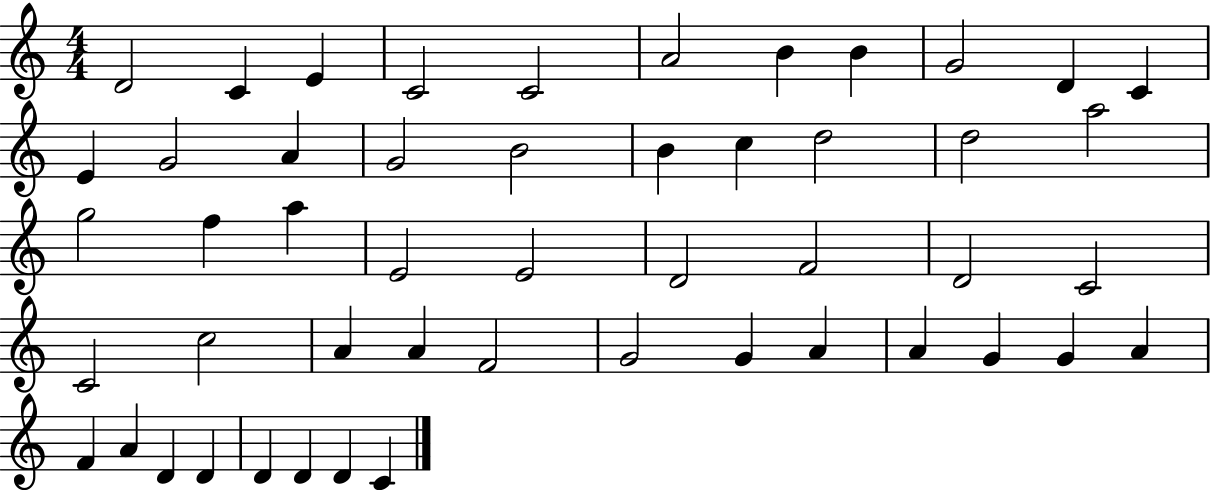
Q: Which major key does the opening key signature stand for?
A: C major